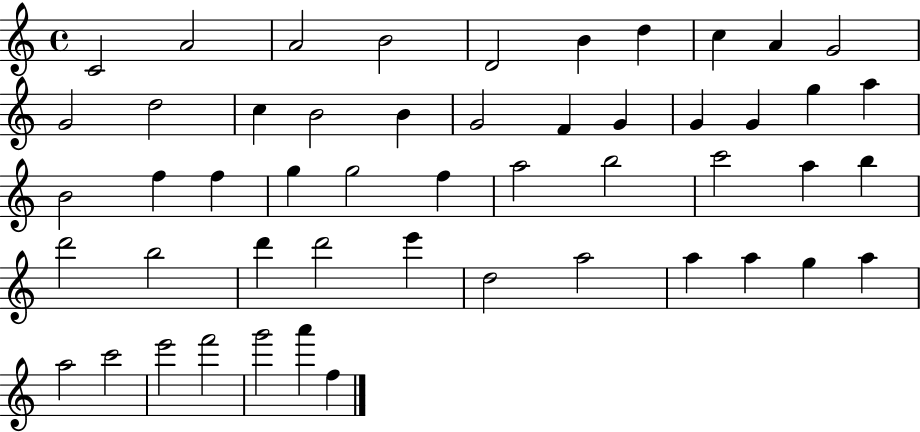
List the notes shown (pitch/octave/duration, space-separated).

C4/h A4/h A4/h B4/h D4/h B4/q D5/q C5/q A4/q G4/h G4/h D5/h C5/q B4/h B4/q G4/h F4/q G4/q G4/q G4/q G5/q A5/q B4/h F5/q F5/q G5/q G5/h F5/q A5/h B5/h C6/h A5/q B5/q D6/h B5/h D6/q D6/h E6/q D5/h A5/h A5/q A5/q G5/q A5/q A5/h C6/h E6/h F6/h G6/h A6/q F5/q